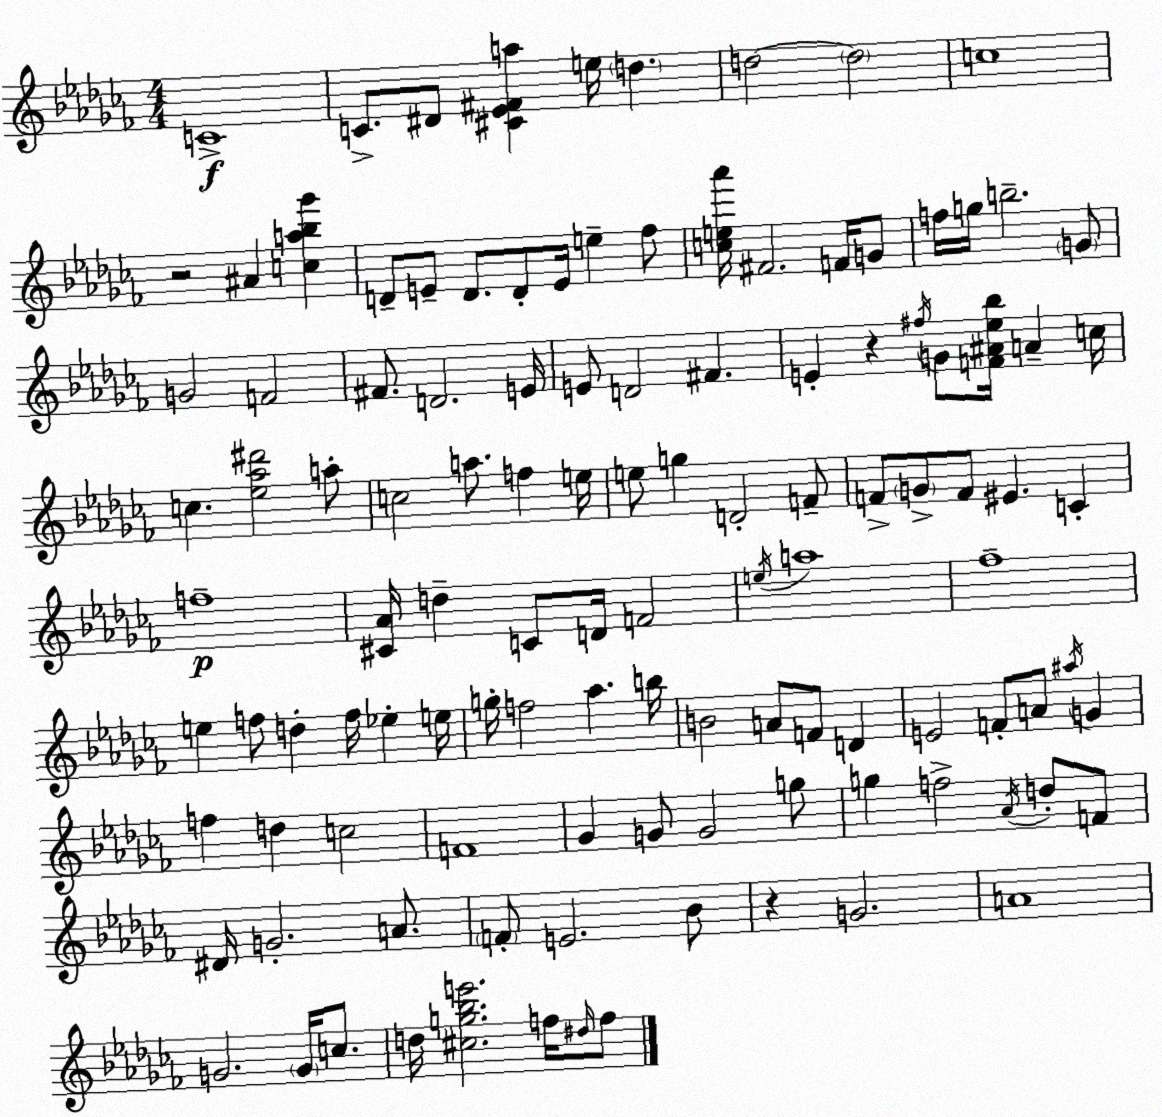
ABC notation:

X:1
T:
M:4/4
L:1/8
K:Abm
!f!!accent!=C8 | !accent!=C3/2 ^D [^CE^F=a]2 =e/2 =d3 | =d4- =d4 | =c8 |
z4 ^A2 [=c=abg']2 | !tenuto!=D !tenuto!=E =D3/2 .=D =E/2 !tenuto!=e2 f | [=c=ea']/2 ^F6 =F/2 =G | =f/2 =g/2 !tenuto!=b6 =G |
=G4 =F4 | ^F3/2 =D6 =E/2 | =E =D4 ^F3 | .=E2 z2 {/^f/2} =G [=F^A_eb]/2 !tenuto!=A2 =c/2 |
=c3 [ea^d']4 .=a | =c4 =a3/2 =f2 =e/2 | =e =g2 .=D4 !tenuto!=F | !accent!=F !accent!=G =F ^E3 .=C2 |
!p!!tenuto!=f8 | [^CA]/2 !tenuto!=d2 =C =D/2 =F4 | {/=e/2} =a8 | !tenuto!f8 |
=e2 =f .=d2 =f/2 ._e2 =e/2 | .=g/2 =f4 a3 =b/2 | =B4 =A =F =D2 | =E4 .=F =A {/^a/2} =G2 |
=f2 =d2 =c4 | =F8 | G2 =G =G4 =g | =g2 !accent!=f4 {/A/2} .=d =F |
^D/2 .=G6 =A3/2 | .=F =E6 B | z2 =G6 | =A8 |
=G6 =G/2 =c3/2 | =d/2 [^c=gb=e']6 =f/2 {^d/2} =f |]